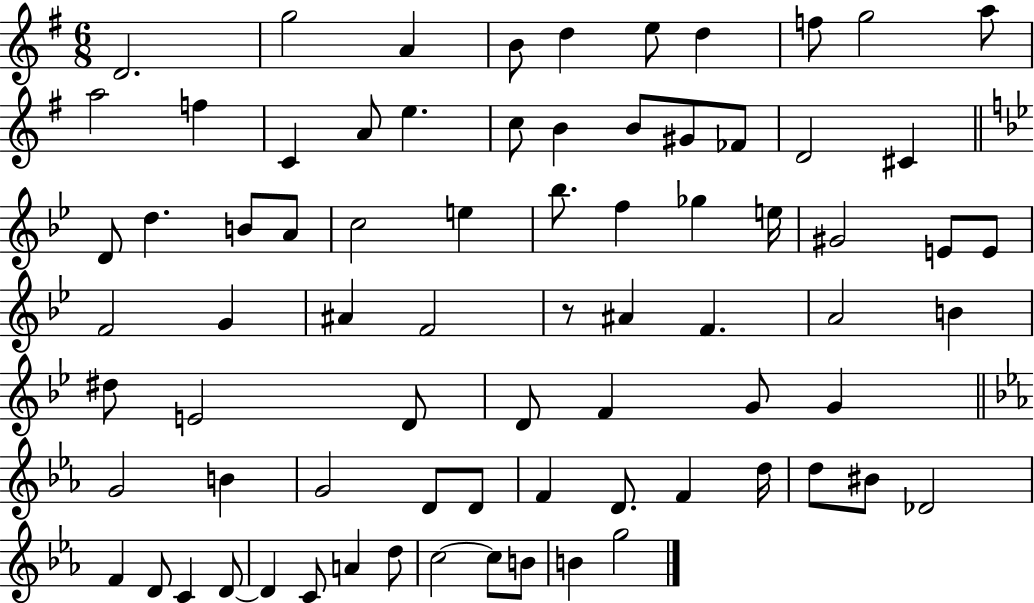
X:1
T:
M:6/8
L:1/8
K:G
D6 | g4 A2 | B d2 e d2 | =f g4 a |
a4 =f2 | C2 A e3 | c B2 B ^G _F | D4 ^C2 ||
K:Bb
D d3 =B A | c4 =e2 | b3/2 f2 _g2 =e/2 | ^G4 =E =E |
F4 G2 | ^A2 F4 | z ^A2 F3 | A4 =B2 |
^d =E4 =D | D F2 G G2 ||
K:Eb
G4 =B2 | G4 D D | F2 D3/2 F2 d/2 | d ^B _D4 |
F2 D C2 D- | D2 C =A2 d | c4- c =B | =B2 g4 |]